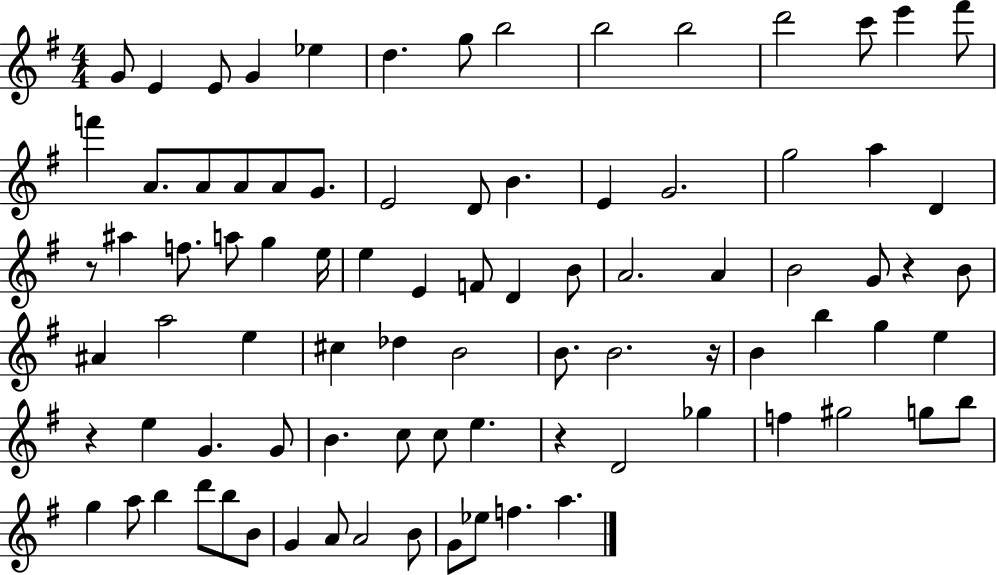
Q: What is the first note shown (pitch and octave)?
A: G4